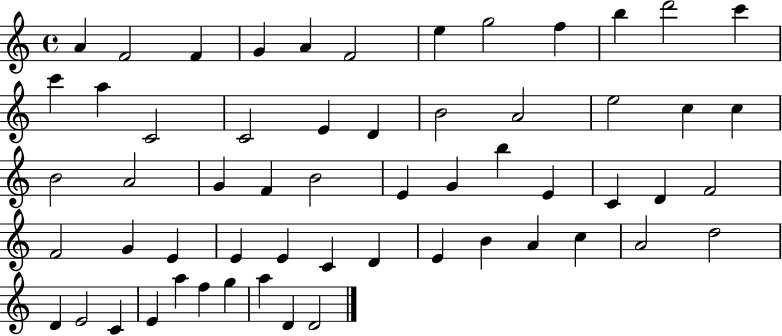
X:1
T:
M:C
L:1/8
K:C
A2 F4 F2 | G2 A2 F4 | e2 g4 f2 | b2 d'4 c'2 |
c'2 a2 C4 | C4 E2 D2 | B4 A4 | e4 c2 c2 |
B4 A4 | G2 F2 B4 | E2 G2 b2 E2 | C2 D2 F4 |
F4 G2 E2 | E2 E2 C2 D2 | E2 B2 A2 c2 | A4 d4 |
D2 E4 C2 | E2 a2 f2 g2 | a2 D2 D4 |]